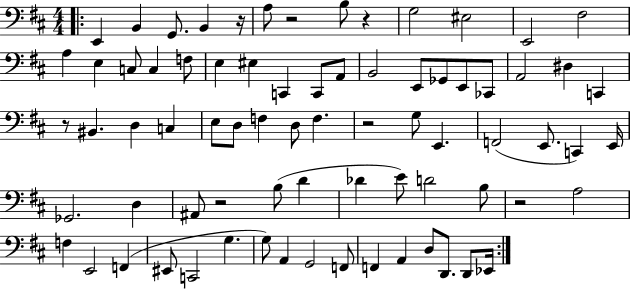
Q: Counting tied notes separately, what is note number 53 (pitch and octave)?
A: F3